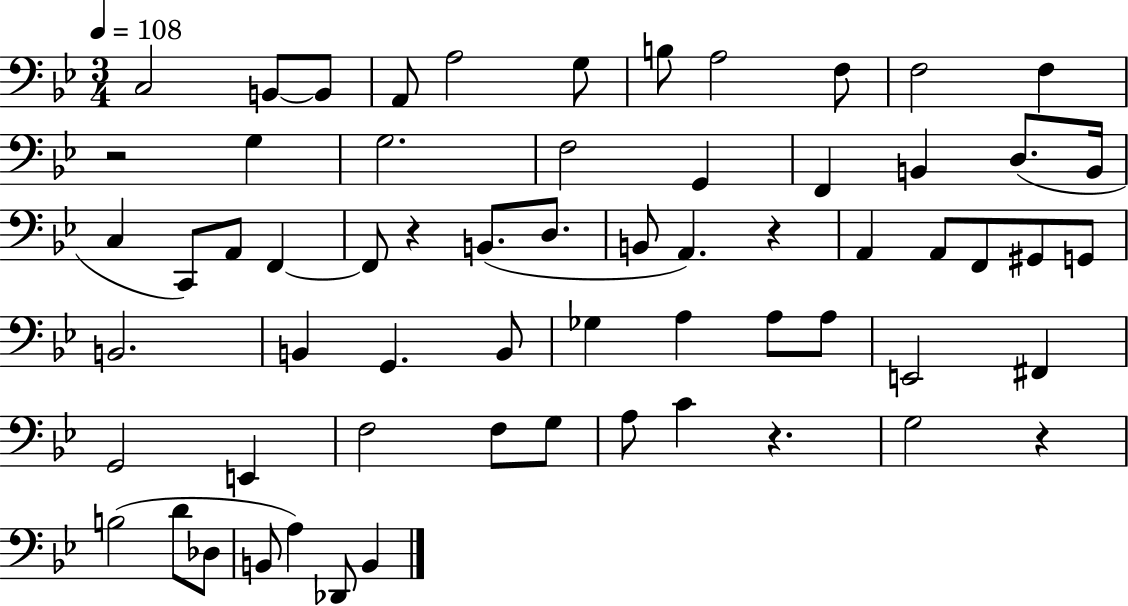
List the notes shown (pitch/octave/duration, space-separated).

C3/h B2/e B2/e A2/e A3/h G3/e B3/e A3/h F3/e F3/h F3/q R/h G3/q G3/h. F3/h G2/q F2/q B2/q D3/e. B2/s C3/q C2/e A2/e F2/q F2/e R/q B2/e. D3/e. B2/e A2/q. R/q A2/q A2/e F2/e G#2/e G2/e B2/h. B2/q G2/q. B2/e Gb3/q A3/q A3/e A3/e E2/h F#2/q G2/h E2/q F3/h F3/e G3/e A3/e C4/q R/q. G3/h R/q B3/h D4/e Db3/e B2/e A3/q Db2/e B2/q